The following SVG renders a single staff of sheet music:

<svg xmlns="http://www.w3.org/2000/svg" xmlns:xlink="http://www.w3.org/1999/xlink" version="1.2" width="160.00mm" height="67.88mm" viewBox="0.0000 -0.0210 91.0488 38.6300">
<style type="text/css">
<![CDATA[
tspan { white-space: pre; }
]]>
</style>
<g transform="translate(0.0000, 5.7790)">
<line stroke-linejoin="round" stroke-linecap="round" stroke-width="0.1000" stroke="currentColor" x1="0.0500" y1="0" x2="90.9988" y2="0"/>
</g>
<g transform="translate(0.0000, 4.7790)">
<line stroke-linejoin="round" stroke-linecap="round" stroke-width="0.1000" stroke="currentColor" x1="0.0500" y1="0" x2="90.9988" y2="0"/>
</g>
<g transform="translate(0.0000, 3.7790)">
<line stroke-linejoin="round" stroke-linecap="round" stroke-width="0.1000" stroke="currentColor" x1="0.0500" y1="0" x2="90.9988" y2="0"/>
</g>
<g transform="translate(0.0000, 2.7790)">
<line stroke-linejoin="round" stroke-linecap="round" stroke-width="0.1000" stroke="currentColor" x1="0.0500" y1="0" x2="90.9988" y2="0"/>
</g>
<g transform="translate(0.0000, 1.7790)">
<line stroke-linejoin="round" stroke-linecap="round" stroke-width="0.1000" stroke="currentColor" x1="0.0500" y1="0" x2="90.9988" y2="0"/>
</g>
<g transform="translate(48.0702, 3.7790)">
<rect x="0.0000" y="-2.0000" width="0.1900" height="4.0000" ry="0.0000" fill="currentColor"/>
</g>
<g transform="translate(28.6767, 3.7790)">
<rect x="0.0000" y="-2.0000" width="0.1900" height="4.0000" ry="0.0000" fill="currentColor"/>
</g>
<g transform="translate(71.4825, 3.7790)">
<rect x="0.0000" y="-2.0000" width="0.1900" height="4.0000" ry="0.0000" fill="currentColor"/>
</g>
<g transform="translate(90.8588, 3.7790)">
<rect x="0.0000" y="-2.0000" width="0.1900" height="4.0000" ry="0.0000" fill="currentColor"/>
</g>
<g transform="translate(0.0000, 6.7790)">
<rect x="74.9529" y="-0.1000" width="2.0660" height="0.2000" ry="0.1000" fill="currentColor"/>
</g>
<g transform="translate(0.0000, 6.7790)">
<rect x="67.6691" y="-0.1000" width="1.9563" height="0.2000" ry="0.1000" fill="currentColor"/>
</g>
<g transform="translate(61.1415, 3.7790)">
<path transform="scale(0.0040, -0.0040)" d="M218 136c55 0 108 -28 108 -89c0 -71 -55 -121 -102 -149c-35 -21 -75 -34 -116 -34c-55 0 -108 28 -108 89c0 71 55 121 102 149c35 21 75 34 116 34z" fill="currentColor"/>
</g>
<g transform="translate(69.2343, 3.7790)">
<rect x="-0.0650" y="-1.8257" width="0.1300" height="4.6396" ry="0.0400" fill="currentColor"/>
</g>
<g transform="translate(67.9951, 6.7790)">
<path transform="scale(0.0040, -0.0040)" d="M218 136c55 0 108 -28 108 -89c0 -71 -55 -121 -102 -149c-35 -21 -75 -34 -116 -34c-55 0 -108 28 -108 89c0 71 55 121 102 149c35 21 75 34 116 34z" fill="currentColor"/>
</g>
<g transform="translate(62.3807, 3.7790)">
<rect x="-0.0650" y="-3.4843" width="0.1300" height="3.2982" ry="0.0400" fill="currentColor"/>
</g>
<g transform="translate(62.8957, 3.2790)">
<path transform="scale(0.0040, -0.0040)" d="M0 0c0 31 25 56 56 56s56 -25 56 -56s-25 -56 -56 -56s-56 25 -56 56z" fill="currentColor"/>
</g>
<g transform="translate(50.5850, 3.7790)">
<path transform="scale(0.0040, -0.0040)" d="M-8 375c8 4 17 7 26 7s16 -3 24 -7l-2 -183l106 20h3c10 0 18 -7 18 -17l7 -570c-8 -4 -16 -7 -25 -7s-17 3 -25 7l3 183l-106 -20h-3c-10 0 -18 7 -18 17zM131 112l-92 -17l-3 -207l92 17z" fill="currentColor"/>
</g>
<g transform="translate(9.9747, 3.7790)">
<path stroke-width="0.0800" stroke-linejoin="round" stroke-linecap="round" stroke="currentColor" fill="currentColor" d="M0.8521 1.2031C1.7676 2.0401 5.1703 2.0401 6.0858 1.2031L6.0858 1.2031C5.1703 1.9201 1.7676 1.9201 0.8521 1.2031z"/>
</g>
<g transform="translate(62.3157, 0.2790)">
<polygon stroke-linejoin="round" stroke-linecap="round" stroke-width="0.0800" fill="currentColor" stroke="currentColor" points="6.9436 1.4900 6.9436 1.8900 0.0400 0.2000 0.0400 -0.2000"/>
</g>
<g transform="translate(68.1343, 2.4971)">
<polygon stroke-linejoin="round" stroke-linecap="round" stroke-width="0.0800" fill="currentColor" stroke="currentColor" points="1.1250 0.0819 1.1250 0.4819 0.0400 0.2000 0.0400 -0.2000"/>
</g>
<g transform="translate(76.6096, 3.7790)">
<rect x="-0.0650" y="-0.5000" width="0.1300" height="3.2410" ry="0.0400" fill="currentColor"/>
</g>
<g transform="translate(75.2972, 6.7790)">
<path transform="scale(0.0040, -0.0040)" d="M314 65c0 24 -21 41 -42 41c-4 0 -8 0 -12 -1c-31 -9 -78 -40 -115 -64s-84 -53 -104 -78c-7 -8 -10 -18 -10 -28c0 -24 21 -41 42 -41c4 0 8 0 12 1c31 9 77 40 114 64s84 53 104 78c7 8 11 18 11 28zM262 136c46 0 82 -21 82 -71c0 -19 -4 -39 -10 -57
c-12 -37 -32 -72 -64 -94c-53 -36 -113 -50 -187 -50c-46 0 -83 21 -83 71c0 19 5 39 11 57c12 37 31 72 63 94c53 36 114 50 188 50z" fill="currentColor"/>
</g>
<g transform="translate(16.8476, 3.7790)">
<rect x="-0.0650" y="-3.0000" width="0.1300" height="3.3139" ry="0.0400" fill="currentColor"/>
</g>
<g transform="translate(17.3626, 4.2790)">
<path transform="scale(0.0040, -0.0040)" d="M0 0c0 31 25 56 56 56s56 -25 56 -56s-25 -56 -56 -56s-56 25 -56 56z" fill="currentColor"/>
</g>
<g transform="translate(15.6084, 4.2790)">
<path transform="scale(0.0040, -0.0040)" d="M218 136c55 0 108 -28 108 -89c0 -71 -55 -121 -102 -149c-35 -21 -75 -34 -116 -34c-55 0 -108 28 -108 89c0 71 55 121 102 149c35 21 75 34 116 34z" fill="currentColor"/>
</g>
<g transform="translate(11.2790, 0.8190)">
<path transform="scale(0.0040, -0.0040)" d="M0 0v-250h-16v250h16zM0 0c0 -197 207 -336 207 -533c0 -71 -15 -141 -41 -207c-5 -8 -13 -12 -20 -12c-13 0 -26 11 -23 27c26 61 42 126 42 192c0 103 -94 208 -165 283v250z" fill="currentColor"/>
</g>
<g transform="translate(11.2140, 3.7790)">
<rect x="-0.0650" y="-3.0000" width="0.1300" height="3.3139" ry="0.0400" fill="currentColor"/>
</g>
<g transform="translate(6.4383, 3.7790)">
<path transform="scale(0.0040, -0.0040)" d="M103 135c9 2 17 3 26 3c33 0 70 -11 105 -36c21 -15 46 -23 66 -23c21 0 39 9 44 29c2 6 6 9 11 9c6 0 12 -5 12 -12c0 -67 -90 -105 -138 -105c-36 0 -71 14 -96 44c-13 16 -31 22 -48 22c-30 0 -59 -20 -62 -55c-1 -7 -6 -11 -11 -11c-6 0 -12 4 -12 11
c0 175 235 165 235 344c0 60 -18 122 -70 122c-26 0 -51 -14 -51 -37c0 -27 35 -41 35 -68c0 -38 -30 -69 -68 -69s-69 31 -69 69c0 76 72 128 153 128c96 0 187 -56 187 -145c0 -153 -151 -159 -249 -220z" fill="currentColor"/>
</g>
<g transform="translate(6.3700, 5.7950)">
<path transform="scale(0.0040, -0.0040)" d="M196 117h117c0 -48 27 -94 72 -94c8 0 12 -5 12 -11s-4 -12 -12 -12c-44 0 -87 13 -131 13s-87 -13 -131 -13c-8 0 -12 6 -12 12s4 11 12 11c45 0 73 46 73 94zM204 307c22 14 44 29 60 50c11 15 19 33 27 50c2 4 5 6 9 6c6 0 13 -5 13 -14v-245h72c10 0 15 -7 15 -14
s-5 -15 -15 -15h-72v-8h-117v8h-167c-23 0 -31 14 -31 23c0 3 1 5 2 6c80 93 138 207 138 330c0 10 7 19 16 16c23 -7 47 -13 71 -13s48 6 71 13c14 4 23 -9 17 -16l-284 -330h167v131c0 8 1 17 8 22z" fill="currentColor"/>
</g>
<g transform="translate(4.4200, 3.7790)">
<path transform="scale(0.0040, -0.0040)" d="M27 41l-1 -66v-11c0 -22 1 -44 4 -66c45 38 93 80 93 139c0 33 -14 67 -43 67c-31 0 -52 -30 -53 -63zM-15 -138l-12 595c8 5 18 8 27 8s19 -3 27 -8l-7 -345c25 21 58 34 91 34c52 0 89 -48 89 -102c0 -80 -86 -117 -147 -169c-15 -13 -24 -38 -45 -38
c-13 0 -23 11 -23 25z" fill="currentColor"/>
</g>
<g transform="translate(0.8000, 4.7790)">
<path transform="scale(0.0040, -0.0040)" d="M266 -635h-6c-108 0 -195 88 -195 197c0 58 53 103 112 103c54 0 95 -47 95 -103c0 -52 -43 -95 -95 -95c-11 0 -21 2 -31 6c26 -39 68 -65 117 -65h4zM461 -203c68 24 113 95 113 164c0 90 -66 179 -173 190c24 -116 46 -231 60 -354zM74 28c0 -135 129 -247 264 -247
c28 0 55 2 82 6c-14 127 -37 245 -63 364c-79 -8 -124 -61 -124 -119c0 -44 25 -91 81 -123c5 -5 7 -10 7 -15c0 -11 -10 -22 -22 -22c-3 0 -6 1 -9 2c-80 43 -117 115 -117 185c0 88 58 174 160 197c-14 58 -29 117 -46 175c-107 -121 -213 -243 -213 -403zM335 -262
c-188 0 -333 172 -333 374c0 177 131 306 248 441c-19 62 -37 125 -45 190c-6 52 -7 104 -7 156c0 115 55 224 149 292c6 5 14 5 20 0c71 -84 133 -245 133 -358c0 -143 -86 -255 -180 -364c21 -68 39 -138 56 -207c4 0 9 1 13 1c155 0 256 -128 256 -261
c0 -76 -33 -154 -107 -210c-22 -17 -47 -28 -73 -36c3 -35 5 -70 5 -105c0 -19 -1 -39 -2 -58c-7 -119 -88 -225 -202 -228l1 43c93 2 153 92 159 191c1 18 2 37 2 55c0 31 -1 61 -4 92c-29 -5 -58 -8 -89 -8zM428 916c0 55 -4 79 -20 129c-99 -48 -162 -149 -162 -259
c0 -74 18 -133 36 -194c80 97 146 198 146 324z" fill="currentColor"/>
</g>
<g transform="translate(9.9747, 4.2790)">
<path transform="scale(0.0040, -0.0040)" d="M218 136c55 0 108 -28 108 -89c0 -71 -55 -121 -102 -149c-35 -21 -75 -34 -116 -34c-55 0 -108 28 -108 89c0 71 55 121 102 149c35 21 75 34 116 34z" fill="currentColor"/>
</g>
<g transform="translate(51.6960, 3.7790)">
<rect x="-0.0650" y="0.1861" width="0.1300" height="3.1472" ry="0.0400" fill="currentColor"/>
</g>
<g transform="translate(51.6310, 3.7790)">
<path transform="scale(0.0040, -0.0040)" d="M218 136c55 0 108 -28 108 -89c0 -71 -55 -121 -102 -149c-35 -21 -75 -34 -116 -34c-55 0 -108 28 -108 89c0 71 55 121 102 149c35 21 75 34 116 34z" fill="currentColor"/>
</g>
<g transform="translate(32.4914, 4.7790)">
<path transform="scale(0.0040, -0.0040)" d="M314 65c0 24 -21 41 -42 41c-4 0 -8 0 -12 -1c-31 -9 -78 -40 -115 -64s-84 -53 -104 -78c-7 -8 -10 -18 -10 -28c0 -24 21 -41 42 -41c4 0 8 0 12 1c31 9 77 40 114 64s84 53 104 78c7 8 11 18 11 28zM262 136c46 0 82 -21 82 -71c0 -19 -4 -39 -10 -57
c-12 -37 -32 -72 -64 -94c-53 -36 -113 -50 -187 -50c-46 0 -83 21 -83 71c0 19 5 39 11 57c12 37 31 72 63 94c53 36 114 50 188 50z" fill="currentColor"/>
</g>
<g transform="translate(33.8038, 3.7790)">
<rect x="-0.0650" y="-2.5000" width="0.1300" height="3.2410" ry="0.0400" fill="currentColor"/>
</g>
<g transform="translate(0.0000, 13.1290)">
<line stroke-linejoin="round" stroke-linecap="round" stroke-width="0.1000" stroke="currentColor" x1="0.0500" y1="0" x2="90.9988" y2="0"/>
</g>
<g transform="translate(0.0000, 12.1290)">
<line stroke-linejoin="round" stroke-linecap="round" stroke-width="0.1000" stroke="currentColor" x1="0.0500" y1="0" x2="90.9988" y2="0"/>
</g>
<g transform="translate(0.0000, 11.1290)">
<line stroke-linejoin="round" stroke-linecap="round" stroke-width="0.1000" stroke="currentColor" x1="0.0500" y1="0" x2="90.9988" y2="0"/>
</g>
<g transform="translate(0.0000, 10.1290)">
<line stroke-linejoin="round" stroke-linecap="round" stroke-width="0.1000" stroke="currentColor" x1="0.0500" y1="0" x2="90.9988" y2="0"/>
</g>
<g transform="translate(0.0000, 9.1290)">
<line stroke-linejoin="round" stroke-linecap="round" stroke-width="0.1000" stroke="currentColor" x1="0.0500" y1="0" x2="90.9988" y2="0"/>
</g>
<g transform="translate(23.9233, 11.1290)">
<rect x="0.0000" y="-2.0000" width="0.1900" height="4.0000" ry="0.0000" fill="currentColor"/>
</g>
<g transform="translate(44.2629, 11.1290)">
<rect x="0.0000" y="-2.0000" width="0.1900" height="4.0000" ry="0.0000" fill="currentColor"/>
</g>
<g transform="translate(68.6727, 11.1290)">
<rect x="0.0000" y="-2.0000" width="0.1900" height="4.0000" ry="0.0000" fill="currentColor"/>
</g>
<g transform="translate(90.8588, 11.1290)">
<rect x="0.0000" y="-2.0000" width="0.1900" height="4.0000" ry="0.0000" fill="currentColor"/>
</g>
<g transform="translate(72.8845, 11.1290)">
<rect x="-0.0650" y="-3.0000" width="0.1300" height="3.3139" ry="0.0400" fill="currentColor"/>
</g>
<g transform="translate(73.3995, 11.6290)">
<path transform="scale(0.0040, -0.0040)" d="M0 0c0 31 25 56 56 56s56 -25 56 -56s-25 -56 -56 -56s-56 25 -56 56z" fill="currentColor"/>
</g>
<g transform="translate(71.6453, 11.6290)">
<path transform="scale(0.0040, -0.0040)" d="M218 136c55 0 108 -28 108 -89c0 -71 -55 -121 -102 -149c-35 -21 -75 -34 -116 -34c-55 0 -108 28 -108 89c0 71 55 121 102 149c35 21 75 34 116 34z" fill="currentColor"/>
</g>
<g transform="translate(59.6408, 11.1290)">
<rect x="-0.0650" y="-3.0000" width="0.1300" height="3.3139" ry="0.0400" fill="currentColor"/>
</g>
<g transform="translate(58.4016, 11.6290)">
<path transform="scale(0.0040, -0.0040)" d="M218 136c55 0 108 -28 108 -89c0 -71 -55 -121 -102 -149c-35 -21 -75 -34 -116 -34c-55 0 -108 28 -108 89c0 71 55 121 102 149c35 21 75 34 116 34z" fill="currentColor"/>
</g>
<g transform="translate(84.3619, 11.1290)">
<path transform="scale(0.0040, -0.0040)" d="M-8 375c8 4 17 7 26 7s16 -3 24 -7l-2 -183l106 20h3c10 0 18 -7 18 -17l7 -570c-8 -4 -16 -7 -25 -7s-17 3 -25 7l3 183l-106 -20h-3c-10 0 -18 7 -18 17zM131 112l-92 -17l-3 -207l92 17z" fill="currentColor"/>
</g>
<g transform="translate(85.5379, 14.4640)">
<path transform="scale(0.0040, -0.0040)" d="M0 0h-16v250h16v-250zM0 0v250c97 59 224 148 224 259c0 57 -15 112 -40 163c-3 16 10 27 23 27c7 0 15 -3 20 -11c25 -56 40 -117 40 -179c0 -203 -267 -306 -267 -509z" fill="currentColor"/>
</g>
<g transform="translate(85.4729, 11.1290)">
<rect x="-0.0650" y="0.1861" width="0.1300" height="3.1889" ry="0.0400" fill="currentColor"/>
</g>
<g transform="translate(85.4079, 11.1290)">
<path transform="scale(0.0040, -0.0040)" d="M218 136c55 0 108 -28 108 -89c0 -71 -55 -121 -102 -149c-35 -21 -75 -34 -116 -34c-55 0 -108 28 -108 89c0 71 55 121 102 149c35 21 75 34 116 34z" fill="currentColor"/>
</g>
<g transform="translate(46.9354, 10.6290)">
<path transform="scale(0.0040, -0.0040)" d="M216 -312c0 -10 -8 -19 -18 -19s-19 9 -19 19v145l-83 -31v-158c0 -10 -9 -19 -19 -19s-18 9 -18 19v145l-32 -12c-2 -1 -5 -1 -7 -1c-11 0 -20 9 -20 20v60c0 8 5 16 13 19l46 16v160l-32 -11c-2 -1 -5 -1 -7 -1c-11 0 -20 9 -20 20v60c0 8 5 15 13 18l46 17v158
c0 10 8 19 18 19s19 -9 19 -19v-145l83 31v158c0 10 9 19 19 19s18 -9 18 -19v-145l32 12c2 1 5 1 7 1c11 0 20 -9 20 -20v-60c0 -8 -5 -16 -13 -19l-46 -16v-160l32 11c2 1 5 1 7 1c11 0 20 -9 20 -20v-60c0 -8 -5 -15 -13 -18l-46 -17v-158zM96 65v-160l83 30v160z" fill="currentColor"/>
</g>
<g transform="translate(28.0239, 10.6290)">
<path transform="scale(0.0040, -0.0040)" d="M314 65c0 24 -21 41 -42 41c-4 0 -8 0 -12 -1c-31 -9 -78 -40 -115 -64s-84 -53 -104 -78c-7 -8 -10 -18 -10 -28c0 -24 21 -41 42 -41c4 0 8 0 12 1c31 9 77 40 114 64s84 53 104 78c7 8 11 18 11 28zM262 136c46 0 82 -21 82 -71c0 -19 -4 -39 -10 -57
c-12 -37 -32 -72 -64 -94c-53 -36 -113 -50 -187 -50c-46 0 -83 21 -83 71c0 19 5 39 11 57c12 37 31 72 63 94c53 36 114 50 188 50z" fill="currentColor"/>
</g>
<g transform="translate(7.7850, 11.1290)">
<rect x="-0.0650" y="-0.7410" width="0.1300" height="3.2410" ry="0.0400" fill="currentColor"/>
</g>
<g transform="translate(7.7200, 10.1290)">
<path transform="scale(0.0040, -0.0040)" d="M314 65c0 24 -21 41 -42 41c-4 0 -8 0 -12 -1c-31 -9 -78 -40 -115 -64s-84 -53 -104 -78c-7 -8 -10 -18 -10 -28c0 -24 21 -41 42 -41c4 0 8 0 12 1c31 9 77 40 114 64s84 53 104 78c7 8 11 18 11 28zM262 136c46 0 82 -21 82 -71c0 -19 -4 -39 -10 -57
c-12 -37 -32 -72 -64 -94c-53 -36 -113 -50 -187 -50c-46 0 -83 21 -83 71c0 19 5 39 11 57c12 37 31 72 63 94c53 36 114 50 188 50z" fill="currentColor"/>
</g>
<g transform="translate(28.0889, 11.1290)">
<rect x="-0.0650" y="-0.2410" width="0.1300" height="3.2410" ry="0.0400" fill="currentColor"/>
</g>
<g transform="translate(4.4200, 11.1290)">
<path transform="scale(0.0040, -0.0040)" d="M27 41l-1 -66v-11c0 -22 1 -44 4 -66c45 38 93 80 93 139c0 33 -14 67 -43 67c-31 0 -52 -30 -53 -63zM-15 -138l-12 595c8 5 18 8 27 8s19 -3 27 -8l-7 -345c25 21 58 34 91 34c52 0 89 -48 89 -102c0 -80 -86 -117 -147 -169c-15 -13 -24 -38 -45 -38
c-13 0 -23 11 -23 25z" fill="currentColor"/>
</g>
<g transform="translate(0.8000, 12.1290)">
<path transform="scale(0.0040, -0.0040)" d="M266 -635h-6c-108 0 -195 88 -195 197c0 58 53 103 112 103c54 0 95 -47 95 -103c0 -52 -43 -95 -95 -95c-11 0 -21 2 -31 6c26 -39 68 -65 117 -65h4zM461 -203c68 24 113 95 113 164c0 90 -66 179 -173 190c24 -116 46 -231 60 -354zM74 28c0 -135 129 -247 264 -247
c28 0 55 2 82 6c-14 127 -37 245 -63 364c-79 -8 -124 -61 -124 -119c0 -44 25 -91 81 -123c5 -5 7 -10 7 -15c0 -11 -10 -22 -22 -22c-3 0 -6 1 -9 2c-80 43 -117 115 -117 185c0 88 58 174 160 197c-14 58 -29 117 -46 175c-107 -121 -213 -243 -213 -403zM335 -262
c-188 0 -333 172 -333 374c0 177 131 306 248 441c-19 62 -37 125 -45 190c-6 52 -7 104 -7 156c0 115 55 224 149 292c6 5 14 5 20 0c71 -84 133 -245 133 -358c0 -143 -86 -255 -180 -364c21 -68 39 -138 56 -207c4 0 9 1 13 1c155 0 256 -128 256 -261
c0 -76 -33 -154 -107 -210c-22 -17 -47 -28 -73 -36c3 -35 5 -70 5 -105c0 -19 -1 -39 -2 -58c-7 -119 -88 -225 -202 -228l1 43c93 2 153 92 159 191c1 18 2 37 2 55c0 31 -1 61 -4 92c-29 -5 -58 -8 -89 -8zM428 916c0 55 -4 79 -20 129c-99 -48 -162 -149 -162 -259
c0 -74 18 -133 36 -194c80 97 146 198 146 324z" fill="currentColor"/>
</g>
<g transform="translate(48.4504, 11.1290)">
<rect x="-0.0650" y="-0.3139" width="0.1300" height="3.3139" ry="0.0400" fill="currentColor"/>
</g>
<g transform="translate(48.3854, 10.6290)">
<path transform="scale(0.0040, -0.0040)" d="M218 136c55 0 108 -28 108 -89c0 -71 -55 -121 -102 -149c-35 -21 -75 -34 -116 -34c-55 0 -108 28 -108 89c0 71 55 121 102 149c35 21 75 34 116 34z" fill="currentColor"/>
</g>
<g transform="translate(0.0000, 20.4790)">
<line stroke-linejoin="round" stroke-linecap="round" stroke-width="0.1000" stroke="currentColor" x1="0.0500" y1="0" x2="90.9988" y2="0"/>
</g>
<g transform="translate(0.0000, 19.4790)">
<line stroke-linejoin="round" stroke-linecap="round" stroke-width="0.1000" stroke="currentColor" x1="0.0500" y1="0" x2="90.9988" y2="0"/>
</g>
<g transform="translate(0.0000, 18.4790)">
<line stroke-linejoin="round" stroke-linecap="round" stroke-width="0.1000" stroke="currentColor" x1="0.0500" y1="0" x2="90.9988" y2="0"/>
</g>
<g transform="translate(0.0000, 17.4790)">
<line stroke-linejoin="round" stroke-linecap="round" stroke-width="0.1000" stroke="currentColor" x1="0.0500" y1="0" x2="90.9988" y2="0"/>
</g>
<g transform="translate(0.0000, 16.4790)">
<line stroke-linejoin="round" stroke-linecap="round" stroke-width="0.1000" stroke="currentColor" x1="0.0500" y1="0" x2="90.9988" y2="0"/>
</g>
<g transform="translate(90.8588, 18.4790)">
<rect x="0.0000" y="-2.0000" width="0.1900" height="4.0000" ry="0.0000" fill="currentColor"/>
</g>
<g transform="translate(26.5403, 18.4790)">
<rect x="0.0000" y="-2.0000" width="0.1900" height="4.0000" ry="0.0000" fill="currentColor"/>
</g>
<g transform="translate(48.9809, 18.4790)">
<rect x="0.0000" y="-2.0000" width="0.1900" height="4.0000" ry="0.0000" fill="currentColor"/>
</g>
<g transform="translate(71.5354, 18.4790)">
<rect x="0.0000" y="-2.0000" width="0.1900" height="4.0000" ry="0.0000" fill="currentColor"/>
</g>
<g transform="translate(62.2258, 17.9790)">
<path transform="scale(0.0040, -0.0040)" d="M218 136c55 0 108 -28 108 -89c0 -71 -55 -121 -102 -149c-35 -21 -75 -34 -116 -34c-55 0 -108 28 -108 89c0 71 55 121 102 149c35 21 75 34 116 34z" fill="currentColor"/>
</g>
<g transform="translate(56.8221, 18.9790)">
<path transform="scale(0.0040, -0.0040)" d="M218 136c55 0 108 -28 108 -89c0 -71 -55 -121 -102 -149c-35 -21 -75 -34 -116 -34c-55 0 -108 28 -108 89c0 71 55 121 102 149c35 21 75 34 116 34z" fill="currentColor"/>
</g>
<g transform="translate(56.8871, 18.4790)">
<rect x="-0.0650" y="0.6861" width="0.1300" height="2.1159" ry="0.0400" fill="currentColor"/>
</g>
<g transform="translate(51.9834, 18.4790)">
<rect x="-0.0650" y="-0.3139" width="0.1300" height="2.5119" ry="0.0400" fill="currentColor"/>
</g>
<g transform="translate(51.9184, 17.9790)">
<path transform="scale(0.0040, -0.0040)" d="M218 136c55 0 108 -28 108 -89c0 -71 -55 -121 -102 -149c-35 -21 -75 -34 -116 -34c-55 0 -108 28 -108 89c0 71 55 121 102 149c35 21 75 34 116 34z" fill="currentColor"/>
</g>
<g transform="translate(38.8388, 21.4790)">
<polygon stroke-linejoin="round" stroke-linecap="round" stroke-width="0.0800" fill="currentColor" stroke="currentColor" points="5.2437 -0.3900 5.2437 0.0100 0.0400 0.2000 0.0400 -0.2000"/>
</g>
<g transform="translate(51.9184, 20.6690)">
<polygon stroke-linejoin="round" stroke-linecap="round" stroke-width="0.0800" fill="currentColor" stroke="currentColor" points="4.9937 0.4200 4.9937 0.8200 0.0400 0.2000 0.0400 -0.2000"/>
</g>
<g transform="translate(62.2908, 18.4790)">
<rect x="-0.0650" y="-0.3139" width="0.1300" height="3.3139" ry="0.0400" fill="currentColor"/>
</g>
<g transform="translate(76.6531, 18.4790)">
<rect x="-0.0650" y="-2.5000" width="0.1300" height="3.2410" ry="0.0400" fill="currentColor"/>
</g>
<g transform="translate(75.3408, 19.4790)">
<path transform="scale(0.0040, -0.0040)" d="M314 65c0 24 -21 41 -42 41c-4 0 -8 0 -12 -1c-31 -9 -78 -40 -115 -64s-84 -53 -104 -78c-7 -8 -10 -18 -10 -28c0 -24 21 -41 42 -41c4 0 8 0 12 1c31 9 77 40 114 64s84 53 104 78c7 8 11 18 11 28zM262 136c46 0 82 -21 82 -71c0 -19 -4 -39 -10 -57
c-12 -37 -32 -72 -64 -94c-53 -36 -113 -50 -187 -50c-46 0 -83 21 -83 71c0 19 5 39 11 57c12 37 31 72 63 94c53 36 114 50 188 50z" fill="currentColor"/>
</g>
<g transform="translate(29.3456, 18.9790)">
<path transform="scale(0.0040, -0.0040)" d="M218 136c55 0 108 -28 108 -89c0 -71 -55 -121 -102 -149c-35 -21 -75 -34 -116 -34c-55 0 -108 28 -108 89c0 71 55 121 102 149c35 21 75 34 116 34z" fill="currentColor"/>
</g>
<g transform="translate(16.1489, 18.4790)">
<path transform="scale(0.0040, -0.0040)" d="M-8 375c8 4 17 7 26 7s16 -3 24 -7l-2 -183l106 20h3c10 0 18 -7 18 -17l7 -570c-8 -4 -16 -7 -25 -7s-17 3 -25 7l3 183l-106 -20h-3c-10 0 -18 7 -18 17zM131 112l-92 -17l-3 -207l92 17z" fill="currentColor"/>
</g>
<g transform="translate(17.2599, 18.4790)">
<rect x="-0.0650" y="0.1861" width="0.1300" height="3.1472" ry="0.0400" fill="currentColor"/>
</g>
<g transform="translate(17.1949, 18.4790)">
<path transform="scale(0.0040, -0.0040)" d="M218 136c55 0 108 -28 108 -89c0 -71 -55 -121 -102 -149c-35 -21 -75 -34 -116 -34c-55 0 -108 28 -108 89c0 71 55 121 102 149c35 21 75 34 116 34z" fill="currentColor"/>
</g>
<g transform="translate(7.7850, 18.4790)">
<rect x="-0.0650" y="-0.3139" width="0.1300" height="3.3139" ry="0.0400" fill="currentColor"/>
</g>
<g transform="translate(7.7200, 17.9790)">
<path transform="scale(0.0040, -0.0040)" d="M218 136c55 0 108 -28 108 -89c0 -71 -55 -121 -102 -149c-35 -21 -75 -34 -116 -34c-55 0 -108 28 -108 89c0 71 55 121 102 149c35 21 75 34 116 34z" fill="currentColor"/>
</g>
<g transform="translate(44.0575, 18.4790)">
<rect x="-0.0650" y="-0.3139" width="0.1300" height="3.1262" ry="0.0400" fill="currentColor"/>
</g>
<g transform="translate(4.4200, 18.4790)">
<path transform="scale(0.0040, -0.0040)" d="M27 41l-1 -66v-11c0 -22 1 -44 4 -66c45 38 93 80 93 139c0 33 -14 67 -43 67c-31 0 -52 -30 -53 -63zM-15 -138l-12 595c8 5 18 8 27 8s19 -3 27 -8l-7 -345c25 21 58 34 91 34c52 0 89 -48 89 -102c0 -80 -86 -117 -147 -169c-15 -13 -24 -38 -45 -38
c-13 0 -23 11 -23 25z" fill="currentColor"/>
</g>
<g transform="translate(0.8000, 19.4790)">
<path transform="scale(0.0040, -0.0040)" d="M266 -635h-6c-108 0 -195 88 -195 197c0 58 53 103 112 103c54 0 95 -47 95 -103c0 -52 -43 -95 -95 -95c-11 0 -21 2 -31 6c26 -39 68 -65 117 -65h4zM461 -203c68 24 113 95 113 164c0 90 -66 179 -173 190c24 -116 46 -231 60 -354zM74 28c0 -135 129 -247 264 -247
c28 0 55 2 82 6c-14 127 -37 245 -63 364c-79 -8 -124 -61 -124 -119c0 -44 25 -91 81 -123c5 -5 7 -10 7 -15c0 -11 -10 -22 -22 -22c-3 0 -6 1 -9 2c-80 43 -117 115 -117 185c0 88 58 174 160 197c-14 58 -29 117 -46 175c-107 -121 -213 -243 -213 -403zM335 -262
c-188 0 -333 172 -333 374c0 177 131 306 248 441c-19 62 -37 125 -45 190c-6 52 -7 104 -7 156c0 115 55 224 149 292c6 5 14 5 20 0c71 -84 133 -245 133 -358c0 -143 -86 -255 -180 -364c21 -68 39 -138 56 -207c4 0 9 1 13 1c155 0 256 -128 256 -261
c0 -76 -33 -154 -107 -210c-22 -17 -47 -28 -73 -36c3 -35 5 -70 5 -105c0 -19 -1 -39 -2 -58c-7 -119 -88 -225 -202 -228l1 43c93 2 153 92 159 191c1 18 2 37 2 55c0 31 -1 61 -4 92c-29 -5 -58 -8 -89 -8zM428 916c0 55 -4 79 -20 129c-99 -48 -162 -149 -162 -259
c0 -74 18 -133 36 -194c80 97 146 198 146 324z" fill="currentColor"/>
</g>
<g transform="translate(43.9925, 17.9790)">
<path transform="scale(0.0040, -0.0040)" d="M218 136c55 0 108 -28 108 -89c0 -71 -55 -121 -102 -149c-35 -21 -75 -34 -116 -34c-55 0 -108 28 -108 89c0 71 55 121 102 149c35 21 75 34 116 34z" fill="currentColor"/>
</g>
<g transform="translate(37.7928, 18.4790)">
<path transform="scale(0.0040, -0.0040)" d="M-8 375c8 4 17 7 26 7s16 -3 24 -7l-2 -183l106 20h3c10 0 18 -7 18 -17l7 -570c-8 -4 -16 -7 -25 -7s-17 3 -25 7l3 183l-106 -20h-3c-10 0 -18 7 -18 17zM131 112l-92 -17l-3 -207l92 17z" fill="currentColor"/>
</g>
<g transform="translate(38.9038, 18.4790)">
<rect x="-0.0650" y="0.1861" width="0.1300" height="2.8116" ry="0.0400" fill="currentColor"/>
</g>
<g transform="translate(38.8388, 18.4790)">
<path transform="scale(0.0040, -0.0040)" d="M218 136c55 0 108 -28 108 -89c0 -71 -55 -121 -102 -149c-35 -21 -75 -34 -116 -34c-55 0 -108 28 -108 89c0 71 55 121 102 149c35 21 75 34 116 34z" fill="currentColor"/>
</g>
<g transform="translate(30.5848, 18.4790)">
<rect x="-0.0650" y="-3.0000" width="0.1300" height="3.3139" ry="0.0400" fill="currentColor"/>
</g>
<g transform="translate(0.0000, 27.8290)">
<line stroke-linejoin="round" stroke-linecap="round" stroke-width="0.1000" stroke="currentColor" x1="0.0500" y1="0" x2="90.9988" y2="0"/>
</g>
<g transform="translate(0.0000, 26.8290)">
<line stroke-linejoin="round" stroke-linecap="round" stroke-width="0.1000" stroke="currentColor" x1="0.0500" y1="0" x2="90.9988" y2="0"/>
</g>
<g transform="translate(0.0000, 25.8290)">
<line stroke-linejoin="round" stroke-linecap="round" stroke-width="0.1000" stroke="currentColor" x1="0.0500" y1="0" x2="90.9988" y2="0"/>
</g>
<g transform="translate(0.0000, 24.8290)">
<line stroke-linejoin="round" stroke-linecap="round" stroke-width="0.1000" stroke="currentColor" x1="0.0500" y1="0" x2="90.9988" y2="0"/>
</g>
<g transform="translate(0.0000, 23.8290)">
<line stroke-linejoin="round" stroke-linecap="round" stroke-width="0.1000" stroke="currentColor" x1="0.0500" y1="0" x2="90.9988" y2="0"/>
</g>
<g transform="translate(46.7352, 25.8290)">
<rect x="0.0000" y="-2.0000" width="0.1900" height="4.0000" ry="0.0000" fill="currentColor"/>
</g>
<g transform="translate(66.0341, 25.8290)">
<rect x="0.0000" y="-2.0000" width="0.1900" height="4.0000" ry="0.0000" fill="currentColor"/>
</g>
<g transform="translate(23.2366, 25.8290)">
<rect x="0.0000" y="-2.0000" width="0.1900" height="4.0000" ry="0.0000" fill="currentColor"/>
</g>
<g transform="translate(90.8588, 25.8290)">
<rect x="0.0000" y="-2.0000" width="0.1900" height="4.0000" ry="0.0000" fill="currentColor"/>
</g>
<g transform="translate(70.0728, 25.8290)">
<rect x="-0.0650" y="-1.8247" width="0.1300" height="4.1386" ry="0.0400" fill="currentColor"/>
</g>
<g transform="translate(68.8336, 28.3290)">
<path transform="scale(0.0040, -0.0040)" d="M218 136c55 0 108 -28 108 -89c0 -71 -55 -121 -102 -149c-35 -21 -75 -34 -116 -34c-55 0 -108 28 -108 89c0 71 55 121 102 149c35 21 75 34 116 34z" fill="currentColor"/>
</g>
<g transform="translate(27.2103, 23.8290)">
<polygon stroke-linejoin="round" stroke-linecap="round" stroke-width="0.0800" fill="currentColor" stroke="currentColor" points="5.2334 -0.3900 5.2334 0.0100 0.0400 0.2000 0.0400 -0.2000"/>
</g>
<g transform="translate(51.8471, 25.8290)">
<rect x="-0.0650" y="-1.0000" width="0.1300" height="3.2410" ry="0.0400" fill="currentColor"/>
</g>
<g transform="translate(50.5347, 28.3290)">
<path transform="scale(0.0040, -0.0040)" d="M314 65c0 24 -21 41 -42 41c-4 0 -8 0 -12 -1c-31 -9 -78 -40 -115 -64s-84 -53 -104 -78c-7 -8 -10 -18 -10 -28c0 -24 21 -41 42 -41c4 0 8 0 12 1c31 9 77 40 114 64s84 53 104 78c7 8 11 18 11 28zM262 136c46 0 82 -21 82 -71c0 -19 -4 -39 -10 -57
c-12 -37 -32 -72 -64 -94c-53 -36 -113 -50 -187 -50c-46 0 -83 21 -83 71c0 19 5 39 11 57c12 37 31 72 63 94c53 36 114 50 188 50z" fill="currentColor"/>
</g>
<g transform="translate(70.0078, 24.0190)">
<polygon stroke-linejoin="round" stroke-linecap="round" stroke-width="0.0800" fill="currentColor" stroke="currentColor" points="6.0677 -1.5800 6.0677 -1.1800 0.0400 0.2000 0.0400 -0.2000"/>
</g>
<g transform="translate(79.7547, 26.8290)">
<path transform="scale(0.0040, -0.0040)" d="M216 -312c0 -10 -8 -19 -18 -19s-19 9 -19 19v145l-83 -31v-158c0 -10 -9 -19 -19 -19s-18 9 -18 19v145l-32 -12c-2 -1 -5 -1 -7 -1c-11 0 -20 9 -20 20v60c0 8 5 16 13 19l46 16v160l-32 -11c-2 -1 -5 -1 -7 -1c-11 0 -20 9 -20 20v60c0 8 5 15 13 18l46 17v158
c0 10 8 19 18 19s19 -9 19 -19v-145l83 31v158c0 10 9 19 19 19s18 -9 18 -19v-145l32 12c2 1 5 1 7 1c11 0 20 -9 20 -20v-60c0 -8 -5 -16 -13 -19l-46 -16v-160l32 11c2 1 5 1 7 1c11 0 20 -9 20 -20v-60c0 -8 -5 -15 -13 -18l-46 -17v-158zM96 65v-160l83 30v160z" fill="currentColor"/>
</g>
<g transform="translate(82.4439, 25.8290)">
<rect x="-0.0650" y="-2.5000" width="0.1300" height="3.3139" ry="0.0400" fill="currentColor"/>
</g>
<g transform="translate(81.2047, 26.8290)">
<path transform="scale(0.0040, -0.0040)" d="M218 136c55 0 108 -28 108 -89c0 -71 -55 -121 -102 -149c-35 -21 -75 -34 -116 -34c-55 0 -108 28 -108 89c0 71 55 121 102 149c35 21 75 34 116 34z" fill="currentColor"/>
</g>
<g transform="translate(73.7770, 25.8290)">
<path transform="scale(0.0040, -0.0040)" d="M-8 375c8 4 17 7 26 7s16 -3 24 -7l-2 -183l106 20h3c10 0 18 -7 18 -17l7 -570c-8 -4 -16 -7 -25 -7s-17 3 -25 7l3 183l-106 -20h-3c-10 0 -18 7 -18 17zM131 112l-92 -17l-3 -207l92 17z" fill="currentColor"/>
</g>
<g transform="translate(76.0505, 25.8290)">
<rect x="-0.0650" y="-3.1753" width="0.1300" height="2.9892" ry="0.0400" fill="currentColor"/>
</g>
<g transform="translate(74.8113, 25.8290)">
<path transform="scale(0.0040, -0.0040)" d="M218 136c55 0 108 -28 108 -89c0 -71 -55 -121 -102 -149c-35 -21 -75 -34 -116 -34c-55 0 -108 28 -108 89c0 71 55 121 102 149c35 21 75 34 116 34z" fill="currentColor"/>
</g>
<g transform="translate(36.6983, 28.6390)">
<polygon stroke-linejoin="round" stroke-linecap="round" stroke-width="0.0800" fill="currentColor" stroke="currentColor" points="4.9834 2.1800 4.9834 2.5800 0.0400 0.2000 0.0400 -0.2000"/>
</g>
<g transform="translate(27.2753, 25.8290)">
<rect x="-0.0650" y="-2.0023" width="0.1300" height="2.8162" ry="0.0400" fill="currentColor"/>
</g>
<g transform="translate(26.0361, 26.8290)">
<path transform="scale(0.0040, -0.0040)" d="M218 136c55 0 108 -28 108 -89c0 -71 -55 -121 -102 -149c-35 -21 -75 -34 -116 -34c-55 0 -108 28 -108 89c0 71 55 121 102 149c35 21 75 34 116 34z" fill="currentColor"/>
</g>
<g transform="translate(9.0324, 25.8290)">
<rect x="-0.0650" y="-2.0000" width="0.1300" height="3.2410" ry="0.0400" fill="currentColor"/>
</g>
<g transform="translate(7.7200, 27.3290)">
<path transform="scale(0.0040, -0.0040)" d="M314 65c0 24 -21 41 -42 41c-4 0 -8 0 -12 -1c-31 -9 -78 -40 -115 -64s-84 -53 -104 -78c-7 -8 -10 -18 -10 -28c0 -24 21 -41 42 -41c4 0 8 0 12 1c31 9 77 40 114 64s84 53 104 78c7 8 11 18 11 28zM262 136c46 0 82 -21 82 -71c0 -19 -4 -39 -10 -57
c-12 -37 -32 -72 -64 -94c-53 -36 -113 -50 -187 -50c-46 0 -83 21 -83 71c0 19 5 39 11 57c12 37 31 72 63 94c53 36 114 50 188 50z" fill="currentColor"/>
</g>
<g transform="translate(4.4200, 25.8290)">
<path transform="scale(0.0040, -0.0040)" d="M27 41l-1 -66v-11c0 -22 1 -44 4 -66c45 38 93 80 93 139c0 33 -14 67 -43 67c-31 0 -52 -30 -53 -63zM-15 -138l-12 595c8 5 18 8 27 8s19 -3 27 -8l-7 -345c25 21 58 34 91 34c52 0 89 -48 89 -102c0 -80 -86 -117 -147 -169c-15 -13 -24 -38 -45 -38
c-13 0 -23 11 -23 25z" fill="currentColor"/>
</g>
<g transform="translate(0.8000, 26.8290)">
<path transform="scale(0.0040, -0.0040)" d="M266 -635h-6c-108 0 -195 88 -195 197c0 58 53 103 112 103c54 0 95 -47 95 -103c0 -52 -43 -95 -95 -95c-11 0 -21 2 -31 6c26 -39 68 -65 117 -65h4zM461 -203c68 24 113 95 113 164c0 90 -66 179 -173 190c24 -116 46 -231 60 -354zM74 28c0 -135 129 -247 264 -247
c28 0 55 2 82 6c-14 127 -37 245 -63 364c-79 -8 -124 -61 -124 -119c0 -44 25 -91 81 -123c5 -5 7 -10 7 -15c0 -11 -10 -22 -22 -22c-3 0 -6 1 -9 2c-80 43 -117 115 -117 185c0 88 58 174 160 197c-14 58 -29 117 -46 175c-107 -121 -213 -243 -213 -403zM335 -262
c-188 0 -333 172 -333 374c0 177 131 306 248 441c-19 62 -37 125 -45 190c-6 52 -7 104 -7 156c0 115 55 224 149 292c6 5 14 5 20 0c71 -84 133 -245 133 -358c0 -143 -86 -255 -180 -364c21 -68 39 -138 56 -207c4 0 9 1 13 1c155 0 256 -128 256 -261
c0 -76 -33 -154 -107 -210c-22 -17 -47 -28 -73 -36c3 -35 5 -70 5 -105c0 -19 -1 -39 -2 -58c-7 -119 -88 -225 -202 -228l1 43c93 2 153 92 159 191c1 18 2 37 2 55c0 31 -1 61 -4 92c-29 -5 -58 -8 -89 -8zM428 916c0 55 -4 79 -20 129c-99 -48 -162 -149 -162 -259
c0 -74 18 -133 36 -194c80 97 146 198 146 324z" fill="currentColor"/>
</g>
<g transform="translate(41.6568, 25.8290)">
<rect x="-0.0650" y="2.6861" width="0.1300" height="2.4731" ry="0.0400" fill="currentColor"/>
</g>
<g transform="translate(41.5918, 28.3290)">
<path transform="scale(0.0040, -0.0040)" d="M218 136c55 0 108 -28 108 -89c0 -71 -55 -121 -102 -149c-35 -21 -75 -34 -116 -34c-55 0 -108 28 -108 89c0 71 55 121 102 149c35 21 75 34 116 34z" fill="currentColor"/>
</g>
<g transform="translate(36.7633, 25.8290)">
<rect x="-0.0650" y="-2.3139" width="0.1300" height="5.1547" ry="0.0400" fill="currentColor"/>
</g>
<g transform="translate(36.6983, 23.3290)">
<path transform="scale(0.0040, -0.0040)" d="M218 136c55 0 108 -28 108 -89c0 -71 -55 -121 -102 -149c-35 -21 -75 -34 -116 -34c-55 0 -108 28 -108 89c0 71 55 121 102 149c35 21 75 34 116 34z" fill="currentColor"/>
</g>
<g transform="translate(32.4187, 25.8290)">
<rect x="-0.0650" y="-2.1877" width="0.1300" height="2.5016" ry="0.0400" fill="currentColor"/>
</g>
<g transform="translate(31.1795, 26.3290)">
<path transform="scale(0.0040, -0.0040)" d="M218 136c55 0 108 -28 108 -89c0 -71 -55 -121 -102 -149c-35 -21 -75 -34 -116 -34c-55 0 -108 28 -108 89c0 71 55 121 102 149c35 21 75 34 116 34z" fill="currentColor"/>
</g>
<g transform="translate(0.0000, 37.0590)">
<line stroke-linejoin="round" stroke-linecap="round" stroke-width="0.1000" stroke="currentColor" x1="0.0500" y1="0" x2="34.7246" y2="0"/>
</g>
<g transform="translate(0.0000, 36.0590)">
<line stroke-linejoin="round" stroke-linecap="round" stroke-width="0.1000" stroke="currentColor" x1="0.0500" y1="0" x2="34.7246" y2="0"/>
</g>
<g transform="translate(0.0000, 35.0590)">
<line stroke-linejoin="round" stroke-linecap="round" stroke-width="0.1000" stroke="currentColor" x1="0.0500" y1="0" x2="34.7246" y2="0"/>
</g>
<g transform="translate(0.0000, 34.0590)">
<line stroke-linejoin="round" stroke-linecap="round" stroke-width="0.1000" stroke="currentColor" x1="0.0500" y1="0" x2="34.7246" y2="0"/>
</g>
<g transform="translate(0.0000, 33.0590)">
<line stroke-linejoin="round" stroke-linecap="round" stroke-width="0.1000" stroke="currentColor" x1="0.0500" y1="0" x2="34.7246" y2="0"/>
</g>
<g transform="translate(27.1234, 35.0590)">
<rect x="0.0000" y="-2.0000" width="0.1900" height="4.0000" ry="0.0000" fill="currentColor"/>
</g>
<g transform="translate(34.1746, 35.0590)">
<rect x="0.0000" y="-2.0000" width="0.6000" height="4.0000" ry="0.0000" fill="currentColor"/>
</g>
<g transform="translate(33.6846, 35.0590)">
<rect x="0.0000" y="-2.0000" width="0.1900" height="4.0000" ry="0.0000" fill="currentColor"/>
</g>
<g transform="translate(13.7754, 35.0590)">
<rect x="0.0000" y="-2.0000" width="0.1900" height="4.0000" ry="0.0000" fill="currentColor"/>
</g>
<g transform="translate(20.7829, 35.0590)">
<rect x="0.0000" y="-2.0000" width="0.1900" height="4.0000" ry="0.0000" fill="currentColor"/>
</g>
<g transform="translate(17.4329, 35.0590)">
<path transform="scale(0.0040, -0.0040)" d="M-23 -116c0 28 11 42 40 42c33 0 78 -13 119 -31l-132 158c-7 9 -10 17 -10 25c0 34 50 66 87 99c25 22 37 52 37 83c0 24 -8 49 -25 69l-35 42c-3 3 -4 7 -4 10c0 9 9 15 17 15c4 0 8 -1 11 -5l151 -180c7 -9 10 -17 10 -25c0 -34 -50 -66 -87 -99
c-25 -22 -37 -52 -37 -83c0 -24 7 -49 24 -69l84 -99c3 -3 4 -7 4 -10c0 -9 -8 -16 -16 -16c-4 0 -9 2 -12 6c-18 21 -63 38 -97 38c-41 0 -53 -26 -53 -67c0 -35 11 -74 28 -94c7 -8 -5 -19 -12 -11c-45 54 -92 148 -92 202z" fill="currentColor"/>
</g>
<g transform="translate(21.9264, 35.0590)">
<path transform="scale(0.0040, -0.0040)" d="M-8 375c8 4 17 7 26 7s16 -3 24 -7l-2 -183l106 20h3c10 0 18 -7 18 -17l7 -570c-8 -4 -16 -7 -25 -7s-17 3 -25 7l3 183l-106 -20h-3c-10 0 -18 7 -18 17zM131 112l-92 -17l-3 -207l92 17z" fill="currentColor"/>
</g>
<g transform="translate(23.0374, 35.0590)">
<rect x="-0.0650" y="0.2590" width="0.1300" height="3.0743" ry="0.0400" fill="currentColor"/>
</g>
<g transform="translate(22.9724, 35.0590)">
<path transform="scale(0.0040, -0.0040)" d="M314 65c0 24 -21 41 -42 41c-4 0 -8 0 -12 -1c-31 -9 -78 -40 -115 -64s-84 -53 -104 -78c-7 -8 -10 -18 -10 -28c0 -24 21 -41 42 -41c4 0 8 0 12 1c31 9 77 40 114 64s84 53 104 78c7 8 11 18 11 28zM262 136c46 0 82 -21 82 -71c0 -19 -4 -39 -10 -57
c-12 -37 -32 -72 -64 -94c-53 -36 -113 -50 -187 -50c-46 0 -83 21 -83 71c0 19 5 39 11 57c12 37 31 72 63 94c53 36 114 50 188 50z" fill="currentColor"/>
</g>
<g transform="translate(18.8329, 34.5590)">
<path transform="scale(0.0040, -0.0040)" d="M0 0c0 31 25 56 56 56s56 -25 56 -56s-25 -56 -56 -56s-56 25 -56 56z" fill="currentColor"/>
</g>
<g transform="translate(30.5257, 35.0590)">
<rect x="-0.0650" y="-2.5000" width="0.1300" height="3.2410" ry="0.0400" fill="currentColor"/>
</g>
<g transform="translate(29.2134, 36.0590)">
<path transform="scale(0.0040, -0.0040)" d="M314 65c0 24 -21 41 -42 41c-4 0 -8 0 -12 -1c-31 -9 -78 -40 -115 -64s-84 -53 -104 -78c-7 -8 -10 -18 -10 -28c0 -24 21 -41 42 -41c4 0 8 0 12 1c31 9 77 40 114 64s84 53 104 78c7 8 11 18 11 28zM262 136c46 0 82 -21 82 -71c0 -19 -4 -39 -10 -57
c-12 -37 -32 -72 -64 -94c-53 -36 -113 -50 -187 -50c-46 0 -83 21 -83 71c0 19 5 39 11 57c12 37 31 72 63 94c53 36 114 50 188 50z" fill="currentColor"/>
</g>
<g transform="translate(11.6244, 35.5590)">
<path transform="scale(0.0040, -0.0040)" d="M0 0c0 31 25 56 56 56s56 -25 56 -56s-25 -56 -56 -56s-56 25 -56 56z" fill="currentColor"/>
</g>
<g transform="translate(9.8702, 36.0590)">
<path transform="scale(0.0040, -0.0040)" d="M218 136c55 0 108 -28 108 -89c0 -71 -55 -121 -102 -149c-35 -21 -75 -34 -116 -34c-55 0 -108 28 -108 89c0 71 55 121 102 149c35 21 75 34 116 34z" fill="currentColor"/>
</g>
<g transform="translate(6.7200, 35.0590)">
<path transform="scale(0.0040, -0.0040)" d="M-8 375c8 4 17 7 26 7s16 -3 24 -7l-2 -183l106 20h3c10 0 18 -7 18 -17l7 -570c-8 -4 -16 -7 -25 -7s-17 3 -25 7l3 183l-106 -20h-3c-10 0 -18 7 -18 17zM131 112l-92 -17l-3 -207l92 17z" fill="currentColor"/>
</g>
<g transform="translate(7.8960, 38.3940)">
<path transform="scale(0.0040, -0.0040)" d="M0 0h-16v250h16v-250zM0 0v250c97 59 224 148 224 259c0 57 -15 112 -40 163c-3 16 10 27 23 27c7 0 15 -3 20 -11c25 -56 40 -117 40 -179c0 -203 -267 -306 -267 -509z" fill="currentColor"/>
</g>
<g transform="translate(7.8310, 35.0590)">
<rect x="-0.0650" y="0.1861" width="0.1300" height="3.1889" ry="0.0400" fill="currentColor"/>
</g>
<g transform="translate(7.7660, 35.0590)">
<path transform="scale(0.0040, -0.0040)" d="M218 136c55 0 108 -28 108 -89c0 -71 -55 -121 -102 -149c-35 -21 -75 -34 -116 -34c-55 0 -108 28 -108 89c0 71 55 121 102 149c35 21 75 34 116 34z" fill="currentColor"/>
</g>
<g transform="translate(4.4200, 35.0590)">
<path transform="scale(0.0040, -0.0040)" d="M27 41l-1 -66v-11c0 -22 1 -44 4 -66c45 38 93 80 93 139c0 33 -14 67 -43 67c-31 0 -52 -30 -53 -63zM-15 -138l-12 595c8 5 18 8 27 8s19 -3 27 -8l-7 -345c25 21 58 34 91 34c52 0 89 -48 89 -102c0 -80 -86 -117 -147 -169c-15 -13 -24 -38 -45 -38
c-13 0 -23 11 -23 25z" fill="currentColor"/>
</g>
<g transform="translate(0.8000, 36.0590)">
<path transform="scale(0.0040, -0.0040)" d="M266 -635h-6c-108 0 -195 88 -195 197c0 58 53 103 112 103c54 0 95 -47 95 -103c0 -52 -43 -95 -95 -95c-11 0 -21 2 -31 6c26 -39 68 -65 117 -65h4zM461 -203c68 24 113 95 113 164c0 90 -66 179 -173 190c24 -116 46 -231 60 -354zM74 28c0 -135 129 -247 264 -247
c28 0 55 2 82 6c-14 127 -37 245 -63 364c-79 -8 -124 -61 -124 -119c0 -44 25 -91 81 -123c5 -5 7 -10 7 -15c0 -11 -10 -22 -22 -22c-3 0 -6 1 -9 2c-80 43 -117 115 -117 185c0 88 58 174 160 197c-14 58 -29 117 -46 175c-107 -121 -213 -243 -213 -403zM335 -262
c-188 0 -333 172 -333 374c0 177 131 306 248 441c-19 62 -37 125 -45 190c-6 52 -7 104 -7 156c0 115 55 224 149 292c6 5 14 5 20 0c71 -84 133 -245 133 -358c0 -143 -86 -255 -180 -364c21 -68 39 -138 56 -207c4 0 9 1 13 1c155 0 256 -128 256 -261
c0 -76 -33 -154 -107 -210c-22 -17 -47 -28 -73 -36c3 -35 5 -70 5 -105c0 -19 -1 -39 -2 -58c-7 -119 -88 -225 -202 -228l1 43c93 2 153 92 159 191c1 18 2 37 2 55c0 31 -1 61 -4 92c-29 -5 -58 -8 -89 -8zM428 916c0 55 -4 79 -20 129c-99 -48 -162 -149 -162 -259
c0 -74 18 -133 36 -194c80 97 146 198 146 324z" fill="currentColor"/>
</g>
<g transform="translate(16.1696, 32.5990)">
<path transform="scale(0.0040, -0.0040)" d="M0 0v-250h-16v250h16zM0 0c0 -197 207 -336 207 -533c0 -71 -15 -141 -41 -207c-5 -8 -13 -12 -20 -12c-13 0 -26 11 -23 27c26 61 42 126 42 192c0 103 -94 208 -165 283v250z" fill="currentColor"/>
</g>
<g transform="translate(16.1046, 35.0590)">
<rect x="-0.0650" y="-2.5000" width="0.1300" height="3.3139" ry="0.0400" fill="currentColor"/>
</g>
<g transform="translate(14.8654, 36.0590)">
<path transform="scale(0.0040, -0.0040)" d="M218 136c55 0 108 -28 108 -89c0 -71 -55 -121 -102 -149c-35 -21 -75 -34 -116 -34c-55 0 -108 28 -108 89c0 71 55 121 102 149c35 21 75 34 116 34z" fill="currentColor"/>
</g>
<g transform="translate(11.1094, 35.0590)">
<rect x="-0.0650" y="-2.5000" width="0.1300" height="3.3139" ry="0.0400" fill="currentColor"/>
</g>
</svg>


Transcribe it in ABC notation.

X:1
T:
M:2/4
L:1/8
K:F
A- A3 | G4 | =B2 =B3/2 C/2 | C4 |
d4 | c4 | ^c2 A2 | A3 =B |
c2 =B2 | A2 =B c | c A c2 | G4 |
F4 | G A g D | D4 | D =B ^G2 |
=B G3 | G z3 | =B4 | G4 |]